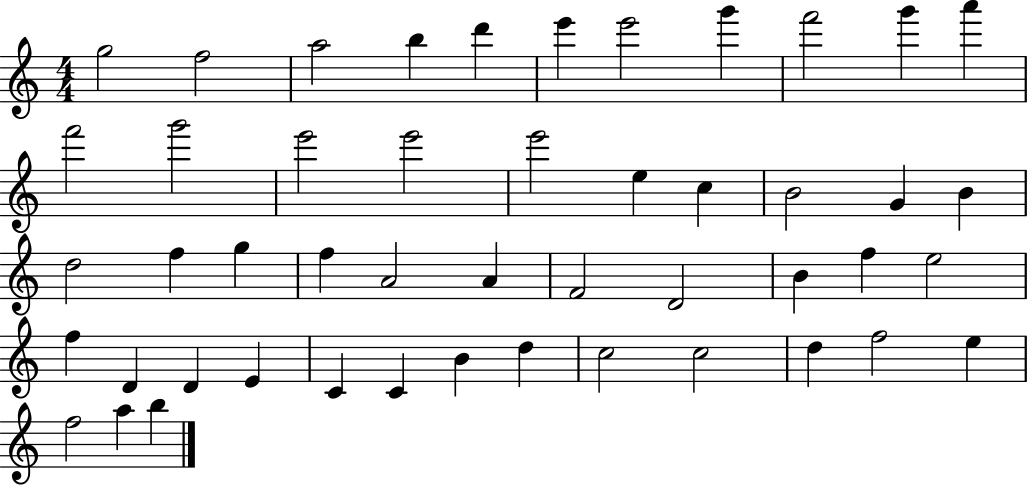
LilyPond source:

{
  \clef treble
  \numericTimeSignature
  \time 4/4
  \key c \major
  g''2 f''2 | a''2 b''4 d'''4 | e'''4 e'''2 g'''4 | f'''2 g'''4 a'''4 | \break f'''2 g'''2 | e'''2 e'''2 | e'''2 e''4 c''4 | b'2 g'4 b'4 | \break d''2 f''4 g''4 | f''4 a'2 a'4 | f'2 d'2 | b'4 f''4 e''2 | \break f''4 d'4 d'4 e'4 | c'4 c'4 b'4 d''4 | c''2 c''2 | d''4 f''2 e''4 | \break f''2 a''4 b''4 | \bar "|."
}